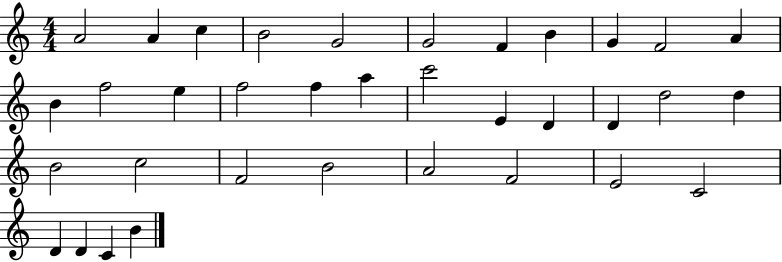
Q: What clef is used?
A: treble